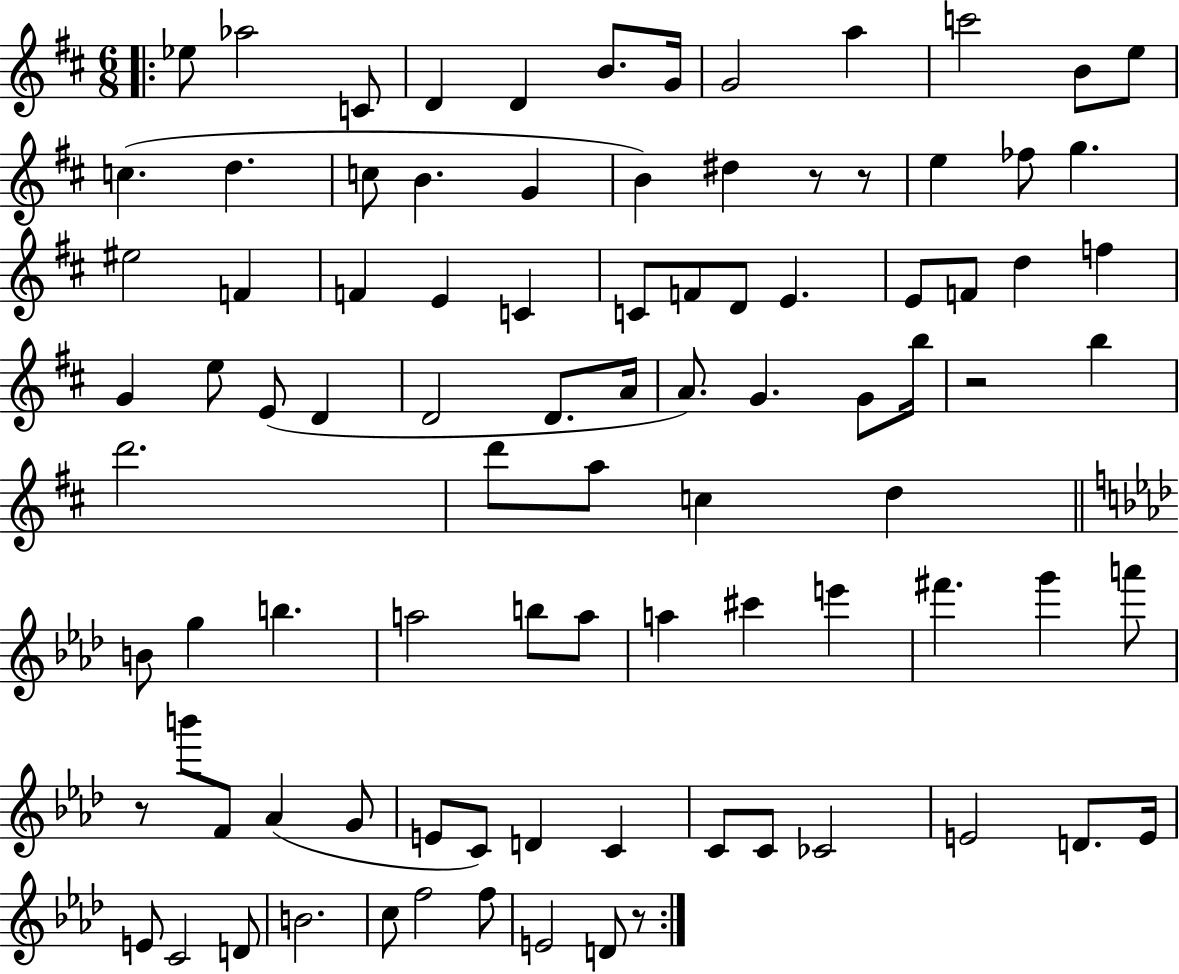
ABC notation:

X:1
T:
M:6/8
L:1/8
K:D
|: _e _a4 =C | D2 D2 B3/2 G/2 | G4 a2 | =c'4 B e |
(=c3 d3 | =c B3 G2 | B2) ^d2 z z | e2 _f g3 |
^e4 =F2 | =F2 E2 =C2 | =C =F D E3 | E =F d2 =f2 |
G2 e (E D2 | D4 D3/2 A/2 | A3/2) G3 G b/2 | z4 b2 |
d'6 | d' a =c2 d2 ||
K:Fm
=B g2 =b3 | =a4 =b =a | =a2 ^c'2 =e'2 | ^f'3 g'2 =a' |
z =b' F (A2 G | =E C) =D2 C2 | C C _C4 | =E4 =D3/2 =E/2 |
=E C4 =D | =B6 | c f4 f | =E4 =D z :|